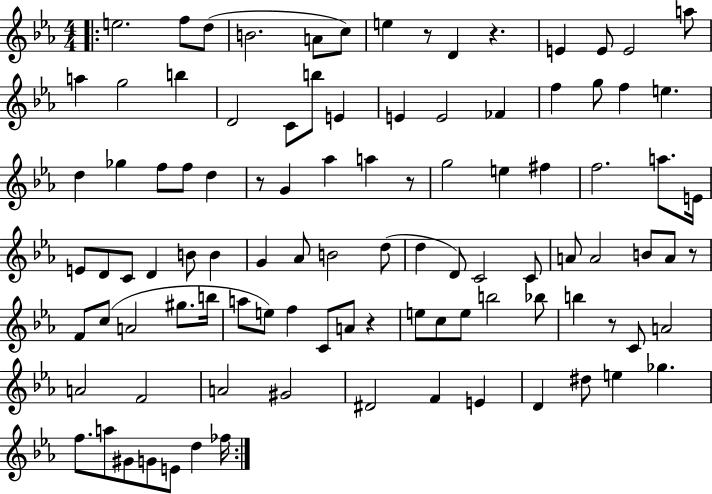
E5/h. F5/e D5/e B4/h. A4/e C5/e E5/q R/e D4/q R/q. E4/q E4/e E4/h A5/e A5/q G5/h B5/q D4/h C4/e B5/e E4/q E4/q E4/h Fb4/q F5/q G5/e F5/q E5/q. D5/q Gb5/q F5/e F5/e D5/q R/e G4/q Ab5/q A5/q R/e G5/h E5/q F#5/q F5/h. A5/e. E4/s E4/e D4/e C4/e D4/q B4/e B4/q G4/q Ab4/e B4/h D5/e D5/q D4/e C4/h C4/e A4/e A4/h B4/e A4/e R/e F4/e C5/e A4/h G#5/e. B5/s A5/e E5/e F5/q C4/e A4/e R/q E5/e C5/e E5/e B5/h Bb5/e B5/q R/e C4/e A4/h A4/h F4/h A4/h G#4/h D#4/h F4/q E4/q D4/q D#5/e E5/q Gb5/q. F5/e. A5/e G#4/e G4/e E4/e D5/q Fb5/s